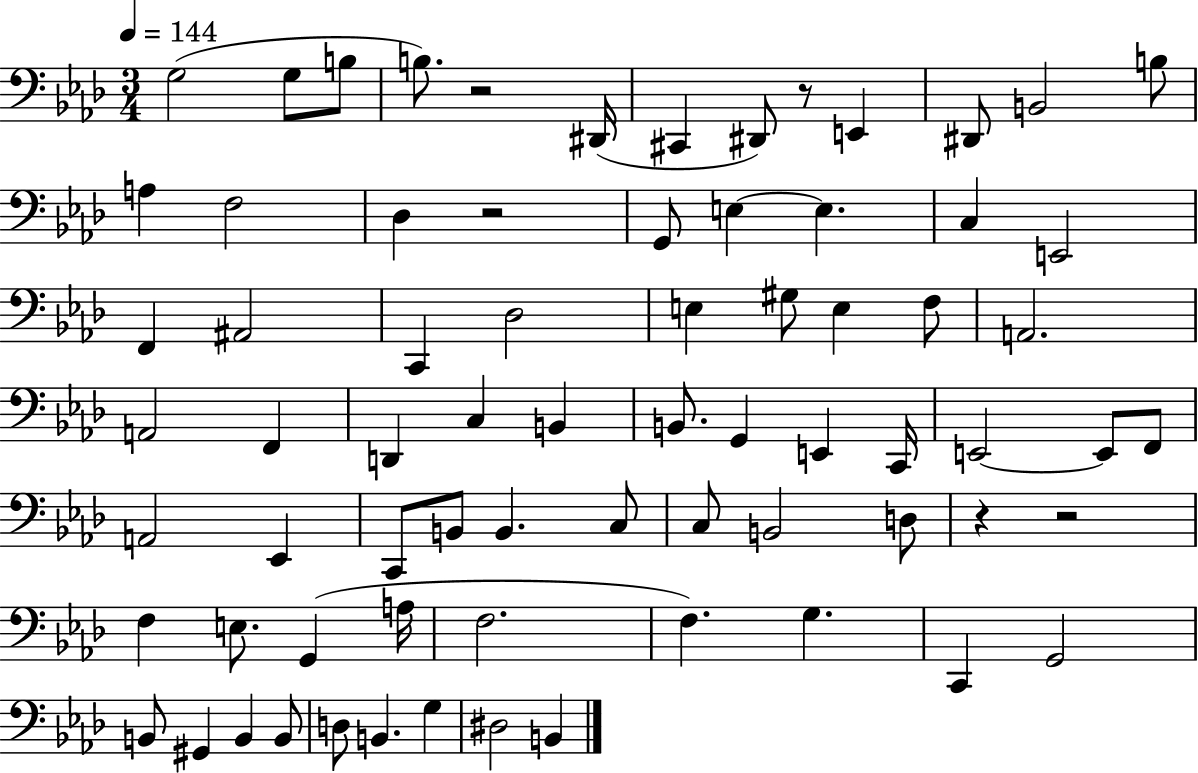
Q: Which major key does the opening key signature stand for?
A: Ab major